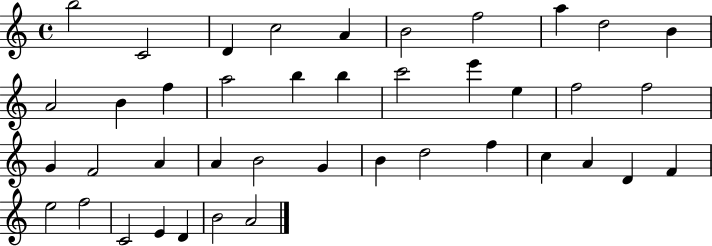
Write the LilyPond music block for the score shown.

{
  \clef treble
  \time 4/4
  \defaultTimeSignature
  \key c \major
  b''2 c'2 | d'4 c''2 a'4 | b'2 f''2 | a''4 d''2 b'4 | \break a'2 b'4 f''4 | a''2 b''4 b''4 | c'''2 e'''4 e''4 | f''2 f''2 | \break g'4 f'2 a'4 | a'4 b'2 g'4 | b'4 d''2 f''4 | c''4 a'4 d'4 f'4 | \break e''2 f''2 | c'2 e'4 d'4 | b'2 a'2 | \bar "|."
}